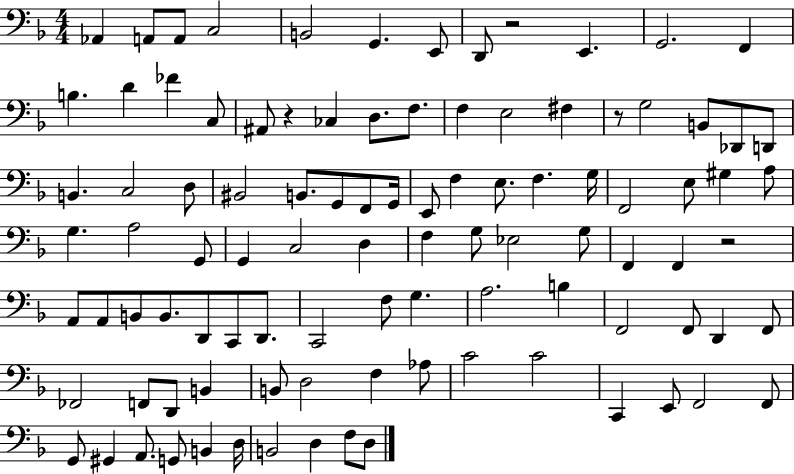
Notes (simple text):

Ab2/q A2/e A2/e C3/h B2/h G2/q. E2/e D2/e R/h E2/q. G2/h. F2/q B3/q. D4/q Fb4/q C3/e A#2/e R/q Cb3/q D3/e. F3/e. F3/q E3/h F#3/q R/e G3/h B2/e Db2/e D2/e B2/q. C3/h D3/e B#2/h B2/e. G2/e F2/e G2/s E2/e F3/q E3/e. F3/q. G3/s F2/h E3/e G#3/q A3/e G3/q. A3/h G2/e G2/q C3/h D3/q F3/q G3/e Eb3/h G3/e F2/q F2/q R/h A2/e A2/e B2/e B2/e. D2/e C2/e D2/e. C2/h F3/e G3/q. A3/h. B3/q F2/h F2/e D2/q F2/e Fb2/h F2/e D2/e B2/q B2/e D3/h F3/q Ab3/e C4/h C4/h C2/q E2/e F2/h F2/e G2/e G#2/q A2/e. G2/e B2/q D3/s B2/h D3/q F3/e D3/e